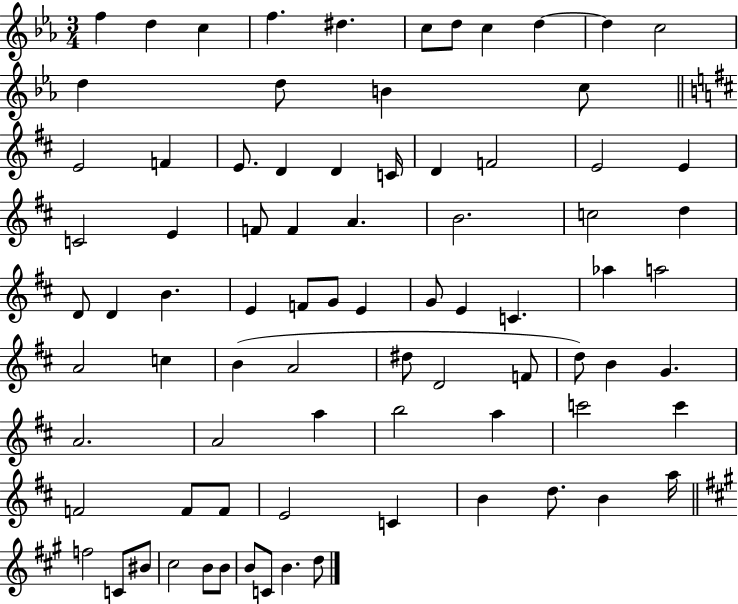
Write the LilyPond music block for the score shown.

{
  \clef treble
  \numericTimeSignature
  \time 3/4
  \key ees \major
  f''4 d''4 c''4 | f''4. dis''4. | c''8 d''8 c''4 d''4~ | d''4 c''2 | \break d''4 d''8 b'4 c''8 | \bar "||" \break \key b \minor e'2 f'4 | e'8. d'4 d'4 c'16 | d'4 f'2 | e'2 e'4 | \break c'2 e'4 | f'8 f'4 a'4. | b'2. | c''2 d''4 | \break d'8 d'4 b'4. | e'4 f'8 g'8 e'4 | g'8 e'4 c'4. | aes''4 a''2 | \break a'2 c''4 | b'4( a'2 | dis''8 d'2 f'8 | d''8) b'4 g'4. | \break a'2. | a'2 a''4 | b''2 a''4 | c'''2 c'''4 | \break f'2 f'8 f'8 | e'2 c'4 | b'4 d''8. b'4 a''16 | \bar "||" \break \key a \major f''2 c'8 bis'8 | cis''2 b'8 b'8 | b'8 c'8 b'4. d''8 | \bar "|."
}